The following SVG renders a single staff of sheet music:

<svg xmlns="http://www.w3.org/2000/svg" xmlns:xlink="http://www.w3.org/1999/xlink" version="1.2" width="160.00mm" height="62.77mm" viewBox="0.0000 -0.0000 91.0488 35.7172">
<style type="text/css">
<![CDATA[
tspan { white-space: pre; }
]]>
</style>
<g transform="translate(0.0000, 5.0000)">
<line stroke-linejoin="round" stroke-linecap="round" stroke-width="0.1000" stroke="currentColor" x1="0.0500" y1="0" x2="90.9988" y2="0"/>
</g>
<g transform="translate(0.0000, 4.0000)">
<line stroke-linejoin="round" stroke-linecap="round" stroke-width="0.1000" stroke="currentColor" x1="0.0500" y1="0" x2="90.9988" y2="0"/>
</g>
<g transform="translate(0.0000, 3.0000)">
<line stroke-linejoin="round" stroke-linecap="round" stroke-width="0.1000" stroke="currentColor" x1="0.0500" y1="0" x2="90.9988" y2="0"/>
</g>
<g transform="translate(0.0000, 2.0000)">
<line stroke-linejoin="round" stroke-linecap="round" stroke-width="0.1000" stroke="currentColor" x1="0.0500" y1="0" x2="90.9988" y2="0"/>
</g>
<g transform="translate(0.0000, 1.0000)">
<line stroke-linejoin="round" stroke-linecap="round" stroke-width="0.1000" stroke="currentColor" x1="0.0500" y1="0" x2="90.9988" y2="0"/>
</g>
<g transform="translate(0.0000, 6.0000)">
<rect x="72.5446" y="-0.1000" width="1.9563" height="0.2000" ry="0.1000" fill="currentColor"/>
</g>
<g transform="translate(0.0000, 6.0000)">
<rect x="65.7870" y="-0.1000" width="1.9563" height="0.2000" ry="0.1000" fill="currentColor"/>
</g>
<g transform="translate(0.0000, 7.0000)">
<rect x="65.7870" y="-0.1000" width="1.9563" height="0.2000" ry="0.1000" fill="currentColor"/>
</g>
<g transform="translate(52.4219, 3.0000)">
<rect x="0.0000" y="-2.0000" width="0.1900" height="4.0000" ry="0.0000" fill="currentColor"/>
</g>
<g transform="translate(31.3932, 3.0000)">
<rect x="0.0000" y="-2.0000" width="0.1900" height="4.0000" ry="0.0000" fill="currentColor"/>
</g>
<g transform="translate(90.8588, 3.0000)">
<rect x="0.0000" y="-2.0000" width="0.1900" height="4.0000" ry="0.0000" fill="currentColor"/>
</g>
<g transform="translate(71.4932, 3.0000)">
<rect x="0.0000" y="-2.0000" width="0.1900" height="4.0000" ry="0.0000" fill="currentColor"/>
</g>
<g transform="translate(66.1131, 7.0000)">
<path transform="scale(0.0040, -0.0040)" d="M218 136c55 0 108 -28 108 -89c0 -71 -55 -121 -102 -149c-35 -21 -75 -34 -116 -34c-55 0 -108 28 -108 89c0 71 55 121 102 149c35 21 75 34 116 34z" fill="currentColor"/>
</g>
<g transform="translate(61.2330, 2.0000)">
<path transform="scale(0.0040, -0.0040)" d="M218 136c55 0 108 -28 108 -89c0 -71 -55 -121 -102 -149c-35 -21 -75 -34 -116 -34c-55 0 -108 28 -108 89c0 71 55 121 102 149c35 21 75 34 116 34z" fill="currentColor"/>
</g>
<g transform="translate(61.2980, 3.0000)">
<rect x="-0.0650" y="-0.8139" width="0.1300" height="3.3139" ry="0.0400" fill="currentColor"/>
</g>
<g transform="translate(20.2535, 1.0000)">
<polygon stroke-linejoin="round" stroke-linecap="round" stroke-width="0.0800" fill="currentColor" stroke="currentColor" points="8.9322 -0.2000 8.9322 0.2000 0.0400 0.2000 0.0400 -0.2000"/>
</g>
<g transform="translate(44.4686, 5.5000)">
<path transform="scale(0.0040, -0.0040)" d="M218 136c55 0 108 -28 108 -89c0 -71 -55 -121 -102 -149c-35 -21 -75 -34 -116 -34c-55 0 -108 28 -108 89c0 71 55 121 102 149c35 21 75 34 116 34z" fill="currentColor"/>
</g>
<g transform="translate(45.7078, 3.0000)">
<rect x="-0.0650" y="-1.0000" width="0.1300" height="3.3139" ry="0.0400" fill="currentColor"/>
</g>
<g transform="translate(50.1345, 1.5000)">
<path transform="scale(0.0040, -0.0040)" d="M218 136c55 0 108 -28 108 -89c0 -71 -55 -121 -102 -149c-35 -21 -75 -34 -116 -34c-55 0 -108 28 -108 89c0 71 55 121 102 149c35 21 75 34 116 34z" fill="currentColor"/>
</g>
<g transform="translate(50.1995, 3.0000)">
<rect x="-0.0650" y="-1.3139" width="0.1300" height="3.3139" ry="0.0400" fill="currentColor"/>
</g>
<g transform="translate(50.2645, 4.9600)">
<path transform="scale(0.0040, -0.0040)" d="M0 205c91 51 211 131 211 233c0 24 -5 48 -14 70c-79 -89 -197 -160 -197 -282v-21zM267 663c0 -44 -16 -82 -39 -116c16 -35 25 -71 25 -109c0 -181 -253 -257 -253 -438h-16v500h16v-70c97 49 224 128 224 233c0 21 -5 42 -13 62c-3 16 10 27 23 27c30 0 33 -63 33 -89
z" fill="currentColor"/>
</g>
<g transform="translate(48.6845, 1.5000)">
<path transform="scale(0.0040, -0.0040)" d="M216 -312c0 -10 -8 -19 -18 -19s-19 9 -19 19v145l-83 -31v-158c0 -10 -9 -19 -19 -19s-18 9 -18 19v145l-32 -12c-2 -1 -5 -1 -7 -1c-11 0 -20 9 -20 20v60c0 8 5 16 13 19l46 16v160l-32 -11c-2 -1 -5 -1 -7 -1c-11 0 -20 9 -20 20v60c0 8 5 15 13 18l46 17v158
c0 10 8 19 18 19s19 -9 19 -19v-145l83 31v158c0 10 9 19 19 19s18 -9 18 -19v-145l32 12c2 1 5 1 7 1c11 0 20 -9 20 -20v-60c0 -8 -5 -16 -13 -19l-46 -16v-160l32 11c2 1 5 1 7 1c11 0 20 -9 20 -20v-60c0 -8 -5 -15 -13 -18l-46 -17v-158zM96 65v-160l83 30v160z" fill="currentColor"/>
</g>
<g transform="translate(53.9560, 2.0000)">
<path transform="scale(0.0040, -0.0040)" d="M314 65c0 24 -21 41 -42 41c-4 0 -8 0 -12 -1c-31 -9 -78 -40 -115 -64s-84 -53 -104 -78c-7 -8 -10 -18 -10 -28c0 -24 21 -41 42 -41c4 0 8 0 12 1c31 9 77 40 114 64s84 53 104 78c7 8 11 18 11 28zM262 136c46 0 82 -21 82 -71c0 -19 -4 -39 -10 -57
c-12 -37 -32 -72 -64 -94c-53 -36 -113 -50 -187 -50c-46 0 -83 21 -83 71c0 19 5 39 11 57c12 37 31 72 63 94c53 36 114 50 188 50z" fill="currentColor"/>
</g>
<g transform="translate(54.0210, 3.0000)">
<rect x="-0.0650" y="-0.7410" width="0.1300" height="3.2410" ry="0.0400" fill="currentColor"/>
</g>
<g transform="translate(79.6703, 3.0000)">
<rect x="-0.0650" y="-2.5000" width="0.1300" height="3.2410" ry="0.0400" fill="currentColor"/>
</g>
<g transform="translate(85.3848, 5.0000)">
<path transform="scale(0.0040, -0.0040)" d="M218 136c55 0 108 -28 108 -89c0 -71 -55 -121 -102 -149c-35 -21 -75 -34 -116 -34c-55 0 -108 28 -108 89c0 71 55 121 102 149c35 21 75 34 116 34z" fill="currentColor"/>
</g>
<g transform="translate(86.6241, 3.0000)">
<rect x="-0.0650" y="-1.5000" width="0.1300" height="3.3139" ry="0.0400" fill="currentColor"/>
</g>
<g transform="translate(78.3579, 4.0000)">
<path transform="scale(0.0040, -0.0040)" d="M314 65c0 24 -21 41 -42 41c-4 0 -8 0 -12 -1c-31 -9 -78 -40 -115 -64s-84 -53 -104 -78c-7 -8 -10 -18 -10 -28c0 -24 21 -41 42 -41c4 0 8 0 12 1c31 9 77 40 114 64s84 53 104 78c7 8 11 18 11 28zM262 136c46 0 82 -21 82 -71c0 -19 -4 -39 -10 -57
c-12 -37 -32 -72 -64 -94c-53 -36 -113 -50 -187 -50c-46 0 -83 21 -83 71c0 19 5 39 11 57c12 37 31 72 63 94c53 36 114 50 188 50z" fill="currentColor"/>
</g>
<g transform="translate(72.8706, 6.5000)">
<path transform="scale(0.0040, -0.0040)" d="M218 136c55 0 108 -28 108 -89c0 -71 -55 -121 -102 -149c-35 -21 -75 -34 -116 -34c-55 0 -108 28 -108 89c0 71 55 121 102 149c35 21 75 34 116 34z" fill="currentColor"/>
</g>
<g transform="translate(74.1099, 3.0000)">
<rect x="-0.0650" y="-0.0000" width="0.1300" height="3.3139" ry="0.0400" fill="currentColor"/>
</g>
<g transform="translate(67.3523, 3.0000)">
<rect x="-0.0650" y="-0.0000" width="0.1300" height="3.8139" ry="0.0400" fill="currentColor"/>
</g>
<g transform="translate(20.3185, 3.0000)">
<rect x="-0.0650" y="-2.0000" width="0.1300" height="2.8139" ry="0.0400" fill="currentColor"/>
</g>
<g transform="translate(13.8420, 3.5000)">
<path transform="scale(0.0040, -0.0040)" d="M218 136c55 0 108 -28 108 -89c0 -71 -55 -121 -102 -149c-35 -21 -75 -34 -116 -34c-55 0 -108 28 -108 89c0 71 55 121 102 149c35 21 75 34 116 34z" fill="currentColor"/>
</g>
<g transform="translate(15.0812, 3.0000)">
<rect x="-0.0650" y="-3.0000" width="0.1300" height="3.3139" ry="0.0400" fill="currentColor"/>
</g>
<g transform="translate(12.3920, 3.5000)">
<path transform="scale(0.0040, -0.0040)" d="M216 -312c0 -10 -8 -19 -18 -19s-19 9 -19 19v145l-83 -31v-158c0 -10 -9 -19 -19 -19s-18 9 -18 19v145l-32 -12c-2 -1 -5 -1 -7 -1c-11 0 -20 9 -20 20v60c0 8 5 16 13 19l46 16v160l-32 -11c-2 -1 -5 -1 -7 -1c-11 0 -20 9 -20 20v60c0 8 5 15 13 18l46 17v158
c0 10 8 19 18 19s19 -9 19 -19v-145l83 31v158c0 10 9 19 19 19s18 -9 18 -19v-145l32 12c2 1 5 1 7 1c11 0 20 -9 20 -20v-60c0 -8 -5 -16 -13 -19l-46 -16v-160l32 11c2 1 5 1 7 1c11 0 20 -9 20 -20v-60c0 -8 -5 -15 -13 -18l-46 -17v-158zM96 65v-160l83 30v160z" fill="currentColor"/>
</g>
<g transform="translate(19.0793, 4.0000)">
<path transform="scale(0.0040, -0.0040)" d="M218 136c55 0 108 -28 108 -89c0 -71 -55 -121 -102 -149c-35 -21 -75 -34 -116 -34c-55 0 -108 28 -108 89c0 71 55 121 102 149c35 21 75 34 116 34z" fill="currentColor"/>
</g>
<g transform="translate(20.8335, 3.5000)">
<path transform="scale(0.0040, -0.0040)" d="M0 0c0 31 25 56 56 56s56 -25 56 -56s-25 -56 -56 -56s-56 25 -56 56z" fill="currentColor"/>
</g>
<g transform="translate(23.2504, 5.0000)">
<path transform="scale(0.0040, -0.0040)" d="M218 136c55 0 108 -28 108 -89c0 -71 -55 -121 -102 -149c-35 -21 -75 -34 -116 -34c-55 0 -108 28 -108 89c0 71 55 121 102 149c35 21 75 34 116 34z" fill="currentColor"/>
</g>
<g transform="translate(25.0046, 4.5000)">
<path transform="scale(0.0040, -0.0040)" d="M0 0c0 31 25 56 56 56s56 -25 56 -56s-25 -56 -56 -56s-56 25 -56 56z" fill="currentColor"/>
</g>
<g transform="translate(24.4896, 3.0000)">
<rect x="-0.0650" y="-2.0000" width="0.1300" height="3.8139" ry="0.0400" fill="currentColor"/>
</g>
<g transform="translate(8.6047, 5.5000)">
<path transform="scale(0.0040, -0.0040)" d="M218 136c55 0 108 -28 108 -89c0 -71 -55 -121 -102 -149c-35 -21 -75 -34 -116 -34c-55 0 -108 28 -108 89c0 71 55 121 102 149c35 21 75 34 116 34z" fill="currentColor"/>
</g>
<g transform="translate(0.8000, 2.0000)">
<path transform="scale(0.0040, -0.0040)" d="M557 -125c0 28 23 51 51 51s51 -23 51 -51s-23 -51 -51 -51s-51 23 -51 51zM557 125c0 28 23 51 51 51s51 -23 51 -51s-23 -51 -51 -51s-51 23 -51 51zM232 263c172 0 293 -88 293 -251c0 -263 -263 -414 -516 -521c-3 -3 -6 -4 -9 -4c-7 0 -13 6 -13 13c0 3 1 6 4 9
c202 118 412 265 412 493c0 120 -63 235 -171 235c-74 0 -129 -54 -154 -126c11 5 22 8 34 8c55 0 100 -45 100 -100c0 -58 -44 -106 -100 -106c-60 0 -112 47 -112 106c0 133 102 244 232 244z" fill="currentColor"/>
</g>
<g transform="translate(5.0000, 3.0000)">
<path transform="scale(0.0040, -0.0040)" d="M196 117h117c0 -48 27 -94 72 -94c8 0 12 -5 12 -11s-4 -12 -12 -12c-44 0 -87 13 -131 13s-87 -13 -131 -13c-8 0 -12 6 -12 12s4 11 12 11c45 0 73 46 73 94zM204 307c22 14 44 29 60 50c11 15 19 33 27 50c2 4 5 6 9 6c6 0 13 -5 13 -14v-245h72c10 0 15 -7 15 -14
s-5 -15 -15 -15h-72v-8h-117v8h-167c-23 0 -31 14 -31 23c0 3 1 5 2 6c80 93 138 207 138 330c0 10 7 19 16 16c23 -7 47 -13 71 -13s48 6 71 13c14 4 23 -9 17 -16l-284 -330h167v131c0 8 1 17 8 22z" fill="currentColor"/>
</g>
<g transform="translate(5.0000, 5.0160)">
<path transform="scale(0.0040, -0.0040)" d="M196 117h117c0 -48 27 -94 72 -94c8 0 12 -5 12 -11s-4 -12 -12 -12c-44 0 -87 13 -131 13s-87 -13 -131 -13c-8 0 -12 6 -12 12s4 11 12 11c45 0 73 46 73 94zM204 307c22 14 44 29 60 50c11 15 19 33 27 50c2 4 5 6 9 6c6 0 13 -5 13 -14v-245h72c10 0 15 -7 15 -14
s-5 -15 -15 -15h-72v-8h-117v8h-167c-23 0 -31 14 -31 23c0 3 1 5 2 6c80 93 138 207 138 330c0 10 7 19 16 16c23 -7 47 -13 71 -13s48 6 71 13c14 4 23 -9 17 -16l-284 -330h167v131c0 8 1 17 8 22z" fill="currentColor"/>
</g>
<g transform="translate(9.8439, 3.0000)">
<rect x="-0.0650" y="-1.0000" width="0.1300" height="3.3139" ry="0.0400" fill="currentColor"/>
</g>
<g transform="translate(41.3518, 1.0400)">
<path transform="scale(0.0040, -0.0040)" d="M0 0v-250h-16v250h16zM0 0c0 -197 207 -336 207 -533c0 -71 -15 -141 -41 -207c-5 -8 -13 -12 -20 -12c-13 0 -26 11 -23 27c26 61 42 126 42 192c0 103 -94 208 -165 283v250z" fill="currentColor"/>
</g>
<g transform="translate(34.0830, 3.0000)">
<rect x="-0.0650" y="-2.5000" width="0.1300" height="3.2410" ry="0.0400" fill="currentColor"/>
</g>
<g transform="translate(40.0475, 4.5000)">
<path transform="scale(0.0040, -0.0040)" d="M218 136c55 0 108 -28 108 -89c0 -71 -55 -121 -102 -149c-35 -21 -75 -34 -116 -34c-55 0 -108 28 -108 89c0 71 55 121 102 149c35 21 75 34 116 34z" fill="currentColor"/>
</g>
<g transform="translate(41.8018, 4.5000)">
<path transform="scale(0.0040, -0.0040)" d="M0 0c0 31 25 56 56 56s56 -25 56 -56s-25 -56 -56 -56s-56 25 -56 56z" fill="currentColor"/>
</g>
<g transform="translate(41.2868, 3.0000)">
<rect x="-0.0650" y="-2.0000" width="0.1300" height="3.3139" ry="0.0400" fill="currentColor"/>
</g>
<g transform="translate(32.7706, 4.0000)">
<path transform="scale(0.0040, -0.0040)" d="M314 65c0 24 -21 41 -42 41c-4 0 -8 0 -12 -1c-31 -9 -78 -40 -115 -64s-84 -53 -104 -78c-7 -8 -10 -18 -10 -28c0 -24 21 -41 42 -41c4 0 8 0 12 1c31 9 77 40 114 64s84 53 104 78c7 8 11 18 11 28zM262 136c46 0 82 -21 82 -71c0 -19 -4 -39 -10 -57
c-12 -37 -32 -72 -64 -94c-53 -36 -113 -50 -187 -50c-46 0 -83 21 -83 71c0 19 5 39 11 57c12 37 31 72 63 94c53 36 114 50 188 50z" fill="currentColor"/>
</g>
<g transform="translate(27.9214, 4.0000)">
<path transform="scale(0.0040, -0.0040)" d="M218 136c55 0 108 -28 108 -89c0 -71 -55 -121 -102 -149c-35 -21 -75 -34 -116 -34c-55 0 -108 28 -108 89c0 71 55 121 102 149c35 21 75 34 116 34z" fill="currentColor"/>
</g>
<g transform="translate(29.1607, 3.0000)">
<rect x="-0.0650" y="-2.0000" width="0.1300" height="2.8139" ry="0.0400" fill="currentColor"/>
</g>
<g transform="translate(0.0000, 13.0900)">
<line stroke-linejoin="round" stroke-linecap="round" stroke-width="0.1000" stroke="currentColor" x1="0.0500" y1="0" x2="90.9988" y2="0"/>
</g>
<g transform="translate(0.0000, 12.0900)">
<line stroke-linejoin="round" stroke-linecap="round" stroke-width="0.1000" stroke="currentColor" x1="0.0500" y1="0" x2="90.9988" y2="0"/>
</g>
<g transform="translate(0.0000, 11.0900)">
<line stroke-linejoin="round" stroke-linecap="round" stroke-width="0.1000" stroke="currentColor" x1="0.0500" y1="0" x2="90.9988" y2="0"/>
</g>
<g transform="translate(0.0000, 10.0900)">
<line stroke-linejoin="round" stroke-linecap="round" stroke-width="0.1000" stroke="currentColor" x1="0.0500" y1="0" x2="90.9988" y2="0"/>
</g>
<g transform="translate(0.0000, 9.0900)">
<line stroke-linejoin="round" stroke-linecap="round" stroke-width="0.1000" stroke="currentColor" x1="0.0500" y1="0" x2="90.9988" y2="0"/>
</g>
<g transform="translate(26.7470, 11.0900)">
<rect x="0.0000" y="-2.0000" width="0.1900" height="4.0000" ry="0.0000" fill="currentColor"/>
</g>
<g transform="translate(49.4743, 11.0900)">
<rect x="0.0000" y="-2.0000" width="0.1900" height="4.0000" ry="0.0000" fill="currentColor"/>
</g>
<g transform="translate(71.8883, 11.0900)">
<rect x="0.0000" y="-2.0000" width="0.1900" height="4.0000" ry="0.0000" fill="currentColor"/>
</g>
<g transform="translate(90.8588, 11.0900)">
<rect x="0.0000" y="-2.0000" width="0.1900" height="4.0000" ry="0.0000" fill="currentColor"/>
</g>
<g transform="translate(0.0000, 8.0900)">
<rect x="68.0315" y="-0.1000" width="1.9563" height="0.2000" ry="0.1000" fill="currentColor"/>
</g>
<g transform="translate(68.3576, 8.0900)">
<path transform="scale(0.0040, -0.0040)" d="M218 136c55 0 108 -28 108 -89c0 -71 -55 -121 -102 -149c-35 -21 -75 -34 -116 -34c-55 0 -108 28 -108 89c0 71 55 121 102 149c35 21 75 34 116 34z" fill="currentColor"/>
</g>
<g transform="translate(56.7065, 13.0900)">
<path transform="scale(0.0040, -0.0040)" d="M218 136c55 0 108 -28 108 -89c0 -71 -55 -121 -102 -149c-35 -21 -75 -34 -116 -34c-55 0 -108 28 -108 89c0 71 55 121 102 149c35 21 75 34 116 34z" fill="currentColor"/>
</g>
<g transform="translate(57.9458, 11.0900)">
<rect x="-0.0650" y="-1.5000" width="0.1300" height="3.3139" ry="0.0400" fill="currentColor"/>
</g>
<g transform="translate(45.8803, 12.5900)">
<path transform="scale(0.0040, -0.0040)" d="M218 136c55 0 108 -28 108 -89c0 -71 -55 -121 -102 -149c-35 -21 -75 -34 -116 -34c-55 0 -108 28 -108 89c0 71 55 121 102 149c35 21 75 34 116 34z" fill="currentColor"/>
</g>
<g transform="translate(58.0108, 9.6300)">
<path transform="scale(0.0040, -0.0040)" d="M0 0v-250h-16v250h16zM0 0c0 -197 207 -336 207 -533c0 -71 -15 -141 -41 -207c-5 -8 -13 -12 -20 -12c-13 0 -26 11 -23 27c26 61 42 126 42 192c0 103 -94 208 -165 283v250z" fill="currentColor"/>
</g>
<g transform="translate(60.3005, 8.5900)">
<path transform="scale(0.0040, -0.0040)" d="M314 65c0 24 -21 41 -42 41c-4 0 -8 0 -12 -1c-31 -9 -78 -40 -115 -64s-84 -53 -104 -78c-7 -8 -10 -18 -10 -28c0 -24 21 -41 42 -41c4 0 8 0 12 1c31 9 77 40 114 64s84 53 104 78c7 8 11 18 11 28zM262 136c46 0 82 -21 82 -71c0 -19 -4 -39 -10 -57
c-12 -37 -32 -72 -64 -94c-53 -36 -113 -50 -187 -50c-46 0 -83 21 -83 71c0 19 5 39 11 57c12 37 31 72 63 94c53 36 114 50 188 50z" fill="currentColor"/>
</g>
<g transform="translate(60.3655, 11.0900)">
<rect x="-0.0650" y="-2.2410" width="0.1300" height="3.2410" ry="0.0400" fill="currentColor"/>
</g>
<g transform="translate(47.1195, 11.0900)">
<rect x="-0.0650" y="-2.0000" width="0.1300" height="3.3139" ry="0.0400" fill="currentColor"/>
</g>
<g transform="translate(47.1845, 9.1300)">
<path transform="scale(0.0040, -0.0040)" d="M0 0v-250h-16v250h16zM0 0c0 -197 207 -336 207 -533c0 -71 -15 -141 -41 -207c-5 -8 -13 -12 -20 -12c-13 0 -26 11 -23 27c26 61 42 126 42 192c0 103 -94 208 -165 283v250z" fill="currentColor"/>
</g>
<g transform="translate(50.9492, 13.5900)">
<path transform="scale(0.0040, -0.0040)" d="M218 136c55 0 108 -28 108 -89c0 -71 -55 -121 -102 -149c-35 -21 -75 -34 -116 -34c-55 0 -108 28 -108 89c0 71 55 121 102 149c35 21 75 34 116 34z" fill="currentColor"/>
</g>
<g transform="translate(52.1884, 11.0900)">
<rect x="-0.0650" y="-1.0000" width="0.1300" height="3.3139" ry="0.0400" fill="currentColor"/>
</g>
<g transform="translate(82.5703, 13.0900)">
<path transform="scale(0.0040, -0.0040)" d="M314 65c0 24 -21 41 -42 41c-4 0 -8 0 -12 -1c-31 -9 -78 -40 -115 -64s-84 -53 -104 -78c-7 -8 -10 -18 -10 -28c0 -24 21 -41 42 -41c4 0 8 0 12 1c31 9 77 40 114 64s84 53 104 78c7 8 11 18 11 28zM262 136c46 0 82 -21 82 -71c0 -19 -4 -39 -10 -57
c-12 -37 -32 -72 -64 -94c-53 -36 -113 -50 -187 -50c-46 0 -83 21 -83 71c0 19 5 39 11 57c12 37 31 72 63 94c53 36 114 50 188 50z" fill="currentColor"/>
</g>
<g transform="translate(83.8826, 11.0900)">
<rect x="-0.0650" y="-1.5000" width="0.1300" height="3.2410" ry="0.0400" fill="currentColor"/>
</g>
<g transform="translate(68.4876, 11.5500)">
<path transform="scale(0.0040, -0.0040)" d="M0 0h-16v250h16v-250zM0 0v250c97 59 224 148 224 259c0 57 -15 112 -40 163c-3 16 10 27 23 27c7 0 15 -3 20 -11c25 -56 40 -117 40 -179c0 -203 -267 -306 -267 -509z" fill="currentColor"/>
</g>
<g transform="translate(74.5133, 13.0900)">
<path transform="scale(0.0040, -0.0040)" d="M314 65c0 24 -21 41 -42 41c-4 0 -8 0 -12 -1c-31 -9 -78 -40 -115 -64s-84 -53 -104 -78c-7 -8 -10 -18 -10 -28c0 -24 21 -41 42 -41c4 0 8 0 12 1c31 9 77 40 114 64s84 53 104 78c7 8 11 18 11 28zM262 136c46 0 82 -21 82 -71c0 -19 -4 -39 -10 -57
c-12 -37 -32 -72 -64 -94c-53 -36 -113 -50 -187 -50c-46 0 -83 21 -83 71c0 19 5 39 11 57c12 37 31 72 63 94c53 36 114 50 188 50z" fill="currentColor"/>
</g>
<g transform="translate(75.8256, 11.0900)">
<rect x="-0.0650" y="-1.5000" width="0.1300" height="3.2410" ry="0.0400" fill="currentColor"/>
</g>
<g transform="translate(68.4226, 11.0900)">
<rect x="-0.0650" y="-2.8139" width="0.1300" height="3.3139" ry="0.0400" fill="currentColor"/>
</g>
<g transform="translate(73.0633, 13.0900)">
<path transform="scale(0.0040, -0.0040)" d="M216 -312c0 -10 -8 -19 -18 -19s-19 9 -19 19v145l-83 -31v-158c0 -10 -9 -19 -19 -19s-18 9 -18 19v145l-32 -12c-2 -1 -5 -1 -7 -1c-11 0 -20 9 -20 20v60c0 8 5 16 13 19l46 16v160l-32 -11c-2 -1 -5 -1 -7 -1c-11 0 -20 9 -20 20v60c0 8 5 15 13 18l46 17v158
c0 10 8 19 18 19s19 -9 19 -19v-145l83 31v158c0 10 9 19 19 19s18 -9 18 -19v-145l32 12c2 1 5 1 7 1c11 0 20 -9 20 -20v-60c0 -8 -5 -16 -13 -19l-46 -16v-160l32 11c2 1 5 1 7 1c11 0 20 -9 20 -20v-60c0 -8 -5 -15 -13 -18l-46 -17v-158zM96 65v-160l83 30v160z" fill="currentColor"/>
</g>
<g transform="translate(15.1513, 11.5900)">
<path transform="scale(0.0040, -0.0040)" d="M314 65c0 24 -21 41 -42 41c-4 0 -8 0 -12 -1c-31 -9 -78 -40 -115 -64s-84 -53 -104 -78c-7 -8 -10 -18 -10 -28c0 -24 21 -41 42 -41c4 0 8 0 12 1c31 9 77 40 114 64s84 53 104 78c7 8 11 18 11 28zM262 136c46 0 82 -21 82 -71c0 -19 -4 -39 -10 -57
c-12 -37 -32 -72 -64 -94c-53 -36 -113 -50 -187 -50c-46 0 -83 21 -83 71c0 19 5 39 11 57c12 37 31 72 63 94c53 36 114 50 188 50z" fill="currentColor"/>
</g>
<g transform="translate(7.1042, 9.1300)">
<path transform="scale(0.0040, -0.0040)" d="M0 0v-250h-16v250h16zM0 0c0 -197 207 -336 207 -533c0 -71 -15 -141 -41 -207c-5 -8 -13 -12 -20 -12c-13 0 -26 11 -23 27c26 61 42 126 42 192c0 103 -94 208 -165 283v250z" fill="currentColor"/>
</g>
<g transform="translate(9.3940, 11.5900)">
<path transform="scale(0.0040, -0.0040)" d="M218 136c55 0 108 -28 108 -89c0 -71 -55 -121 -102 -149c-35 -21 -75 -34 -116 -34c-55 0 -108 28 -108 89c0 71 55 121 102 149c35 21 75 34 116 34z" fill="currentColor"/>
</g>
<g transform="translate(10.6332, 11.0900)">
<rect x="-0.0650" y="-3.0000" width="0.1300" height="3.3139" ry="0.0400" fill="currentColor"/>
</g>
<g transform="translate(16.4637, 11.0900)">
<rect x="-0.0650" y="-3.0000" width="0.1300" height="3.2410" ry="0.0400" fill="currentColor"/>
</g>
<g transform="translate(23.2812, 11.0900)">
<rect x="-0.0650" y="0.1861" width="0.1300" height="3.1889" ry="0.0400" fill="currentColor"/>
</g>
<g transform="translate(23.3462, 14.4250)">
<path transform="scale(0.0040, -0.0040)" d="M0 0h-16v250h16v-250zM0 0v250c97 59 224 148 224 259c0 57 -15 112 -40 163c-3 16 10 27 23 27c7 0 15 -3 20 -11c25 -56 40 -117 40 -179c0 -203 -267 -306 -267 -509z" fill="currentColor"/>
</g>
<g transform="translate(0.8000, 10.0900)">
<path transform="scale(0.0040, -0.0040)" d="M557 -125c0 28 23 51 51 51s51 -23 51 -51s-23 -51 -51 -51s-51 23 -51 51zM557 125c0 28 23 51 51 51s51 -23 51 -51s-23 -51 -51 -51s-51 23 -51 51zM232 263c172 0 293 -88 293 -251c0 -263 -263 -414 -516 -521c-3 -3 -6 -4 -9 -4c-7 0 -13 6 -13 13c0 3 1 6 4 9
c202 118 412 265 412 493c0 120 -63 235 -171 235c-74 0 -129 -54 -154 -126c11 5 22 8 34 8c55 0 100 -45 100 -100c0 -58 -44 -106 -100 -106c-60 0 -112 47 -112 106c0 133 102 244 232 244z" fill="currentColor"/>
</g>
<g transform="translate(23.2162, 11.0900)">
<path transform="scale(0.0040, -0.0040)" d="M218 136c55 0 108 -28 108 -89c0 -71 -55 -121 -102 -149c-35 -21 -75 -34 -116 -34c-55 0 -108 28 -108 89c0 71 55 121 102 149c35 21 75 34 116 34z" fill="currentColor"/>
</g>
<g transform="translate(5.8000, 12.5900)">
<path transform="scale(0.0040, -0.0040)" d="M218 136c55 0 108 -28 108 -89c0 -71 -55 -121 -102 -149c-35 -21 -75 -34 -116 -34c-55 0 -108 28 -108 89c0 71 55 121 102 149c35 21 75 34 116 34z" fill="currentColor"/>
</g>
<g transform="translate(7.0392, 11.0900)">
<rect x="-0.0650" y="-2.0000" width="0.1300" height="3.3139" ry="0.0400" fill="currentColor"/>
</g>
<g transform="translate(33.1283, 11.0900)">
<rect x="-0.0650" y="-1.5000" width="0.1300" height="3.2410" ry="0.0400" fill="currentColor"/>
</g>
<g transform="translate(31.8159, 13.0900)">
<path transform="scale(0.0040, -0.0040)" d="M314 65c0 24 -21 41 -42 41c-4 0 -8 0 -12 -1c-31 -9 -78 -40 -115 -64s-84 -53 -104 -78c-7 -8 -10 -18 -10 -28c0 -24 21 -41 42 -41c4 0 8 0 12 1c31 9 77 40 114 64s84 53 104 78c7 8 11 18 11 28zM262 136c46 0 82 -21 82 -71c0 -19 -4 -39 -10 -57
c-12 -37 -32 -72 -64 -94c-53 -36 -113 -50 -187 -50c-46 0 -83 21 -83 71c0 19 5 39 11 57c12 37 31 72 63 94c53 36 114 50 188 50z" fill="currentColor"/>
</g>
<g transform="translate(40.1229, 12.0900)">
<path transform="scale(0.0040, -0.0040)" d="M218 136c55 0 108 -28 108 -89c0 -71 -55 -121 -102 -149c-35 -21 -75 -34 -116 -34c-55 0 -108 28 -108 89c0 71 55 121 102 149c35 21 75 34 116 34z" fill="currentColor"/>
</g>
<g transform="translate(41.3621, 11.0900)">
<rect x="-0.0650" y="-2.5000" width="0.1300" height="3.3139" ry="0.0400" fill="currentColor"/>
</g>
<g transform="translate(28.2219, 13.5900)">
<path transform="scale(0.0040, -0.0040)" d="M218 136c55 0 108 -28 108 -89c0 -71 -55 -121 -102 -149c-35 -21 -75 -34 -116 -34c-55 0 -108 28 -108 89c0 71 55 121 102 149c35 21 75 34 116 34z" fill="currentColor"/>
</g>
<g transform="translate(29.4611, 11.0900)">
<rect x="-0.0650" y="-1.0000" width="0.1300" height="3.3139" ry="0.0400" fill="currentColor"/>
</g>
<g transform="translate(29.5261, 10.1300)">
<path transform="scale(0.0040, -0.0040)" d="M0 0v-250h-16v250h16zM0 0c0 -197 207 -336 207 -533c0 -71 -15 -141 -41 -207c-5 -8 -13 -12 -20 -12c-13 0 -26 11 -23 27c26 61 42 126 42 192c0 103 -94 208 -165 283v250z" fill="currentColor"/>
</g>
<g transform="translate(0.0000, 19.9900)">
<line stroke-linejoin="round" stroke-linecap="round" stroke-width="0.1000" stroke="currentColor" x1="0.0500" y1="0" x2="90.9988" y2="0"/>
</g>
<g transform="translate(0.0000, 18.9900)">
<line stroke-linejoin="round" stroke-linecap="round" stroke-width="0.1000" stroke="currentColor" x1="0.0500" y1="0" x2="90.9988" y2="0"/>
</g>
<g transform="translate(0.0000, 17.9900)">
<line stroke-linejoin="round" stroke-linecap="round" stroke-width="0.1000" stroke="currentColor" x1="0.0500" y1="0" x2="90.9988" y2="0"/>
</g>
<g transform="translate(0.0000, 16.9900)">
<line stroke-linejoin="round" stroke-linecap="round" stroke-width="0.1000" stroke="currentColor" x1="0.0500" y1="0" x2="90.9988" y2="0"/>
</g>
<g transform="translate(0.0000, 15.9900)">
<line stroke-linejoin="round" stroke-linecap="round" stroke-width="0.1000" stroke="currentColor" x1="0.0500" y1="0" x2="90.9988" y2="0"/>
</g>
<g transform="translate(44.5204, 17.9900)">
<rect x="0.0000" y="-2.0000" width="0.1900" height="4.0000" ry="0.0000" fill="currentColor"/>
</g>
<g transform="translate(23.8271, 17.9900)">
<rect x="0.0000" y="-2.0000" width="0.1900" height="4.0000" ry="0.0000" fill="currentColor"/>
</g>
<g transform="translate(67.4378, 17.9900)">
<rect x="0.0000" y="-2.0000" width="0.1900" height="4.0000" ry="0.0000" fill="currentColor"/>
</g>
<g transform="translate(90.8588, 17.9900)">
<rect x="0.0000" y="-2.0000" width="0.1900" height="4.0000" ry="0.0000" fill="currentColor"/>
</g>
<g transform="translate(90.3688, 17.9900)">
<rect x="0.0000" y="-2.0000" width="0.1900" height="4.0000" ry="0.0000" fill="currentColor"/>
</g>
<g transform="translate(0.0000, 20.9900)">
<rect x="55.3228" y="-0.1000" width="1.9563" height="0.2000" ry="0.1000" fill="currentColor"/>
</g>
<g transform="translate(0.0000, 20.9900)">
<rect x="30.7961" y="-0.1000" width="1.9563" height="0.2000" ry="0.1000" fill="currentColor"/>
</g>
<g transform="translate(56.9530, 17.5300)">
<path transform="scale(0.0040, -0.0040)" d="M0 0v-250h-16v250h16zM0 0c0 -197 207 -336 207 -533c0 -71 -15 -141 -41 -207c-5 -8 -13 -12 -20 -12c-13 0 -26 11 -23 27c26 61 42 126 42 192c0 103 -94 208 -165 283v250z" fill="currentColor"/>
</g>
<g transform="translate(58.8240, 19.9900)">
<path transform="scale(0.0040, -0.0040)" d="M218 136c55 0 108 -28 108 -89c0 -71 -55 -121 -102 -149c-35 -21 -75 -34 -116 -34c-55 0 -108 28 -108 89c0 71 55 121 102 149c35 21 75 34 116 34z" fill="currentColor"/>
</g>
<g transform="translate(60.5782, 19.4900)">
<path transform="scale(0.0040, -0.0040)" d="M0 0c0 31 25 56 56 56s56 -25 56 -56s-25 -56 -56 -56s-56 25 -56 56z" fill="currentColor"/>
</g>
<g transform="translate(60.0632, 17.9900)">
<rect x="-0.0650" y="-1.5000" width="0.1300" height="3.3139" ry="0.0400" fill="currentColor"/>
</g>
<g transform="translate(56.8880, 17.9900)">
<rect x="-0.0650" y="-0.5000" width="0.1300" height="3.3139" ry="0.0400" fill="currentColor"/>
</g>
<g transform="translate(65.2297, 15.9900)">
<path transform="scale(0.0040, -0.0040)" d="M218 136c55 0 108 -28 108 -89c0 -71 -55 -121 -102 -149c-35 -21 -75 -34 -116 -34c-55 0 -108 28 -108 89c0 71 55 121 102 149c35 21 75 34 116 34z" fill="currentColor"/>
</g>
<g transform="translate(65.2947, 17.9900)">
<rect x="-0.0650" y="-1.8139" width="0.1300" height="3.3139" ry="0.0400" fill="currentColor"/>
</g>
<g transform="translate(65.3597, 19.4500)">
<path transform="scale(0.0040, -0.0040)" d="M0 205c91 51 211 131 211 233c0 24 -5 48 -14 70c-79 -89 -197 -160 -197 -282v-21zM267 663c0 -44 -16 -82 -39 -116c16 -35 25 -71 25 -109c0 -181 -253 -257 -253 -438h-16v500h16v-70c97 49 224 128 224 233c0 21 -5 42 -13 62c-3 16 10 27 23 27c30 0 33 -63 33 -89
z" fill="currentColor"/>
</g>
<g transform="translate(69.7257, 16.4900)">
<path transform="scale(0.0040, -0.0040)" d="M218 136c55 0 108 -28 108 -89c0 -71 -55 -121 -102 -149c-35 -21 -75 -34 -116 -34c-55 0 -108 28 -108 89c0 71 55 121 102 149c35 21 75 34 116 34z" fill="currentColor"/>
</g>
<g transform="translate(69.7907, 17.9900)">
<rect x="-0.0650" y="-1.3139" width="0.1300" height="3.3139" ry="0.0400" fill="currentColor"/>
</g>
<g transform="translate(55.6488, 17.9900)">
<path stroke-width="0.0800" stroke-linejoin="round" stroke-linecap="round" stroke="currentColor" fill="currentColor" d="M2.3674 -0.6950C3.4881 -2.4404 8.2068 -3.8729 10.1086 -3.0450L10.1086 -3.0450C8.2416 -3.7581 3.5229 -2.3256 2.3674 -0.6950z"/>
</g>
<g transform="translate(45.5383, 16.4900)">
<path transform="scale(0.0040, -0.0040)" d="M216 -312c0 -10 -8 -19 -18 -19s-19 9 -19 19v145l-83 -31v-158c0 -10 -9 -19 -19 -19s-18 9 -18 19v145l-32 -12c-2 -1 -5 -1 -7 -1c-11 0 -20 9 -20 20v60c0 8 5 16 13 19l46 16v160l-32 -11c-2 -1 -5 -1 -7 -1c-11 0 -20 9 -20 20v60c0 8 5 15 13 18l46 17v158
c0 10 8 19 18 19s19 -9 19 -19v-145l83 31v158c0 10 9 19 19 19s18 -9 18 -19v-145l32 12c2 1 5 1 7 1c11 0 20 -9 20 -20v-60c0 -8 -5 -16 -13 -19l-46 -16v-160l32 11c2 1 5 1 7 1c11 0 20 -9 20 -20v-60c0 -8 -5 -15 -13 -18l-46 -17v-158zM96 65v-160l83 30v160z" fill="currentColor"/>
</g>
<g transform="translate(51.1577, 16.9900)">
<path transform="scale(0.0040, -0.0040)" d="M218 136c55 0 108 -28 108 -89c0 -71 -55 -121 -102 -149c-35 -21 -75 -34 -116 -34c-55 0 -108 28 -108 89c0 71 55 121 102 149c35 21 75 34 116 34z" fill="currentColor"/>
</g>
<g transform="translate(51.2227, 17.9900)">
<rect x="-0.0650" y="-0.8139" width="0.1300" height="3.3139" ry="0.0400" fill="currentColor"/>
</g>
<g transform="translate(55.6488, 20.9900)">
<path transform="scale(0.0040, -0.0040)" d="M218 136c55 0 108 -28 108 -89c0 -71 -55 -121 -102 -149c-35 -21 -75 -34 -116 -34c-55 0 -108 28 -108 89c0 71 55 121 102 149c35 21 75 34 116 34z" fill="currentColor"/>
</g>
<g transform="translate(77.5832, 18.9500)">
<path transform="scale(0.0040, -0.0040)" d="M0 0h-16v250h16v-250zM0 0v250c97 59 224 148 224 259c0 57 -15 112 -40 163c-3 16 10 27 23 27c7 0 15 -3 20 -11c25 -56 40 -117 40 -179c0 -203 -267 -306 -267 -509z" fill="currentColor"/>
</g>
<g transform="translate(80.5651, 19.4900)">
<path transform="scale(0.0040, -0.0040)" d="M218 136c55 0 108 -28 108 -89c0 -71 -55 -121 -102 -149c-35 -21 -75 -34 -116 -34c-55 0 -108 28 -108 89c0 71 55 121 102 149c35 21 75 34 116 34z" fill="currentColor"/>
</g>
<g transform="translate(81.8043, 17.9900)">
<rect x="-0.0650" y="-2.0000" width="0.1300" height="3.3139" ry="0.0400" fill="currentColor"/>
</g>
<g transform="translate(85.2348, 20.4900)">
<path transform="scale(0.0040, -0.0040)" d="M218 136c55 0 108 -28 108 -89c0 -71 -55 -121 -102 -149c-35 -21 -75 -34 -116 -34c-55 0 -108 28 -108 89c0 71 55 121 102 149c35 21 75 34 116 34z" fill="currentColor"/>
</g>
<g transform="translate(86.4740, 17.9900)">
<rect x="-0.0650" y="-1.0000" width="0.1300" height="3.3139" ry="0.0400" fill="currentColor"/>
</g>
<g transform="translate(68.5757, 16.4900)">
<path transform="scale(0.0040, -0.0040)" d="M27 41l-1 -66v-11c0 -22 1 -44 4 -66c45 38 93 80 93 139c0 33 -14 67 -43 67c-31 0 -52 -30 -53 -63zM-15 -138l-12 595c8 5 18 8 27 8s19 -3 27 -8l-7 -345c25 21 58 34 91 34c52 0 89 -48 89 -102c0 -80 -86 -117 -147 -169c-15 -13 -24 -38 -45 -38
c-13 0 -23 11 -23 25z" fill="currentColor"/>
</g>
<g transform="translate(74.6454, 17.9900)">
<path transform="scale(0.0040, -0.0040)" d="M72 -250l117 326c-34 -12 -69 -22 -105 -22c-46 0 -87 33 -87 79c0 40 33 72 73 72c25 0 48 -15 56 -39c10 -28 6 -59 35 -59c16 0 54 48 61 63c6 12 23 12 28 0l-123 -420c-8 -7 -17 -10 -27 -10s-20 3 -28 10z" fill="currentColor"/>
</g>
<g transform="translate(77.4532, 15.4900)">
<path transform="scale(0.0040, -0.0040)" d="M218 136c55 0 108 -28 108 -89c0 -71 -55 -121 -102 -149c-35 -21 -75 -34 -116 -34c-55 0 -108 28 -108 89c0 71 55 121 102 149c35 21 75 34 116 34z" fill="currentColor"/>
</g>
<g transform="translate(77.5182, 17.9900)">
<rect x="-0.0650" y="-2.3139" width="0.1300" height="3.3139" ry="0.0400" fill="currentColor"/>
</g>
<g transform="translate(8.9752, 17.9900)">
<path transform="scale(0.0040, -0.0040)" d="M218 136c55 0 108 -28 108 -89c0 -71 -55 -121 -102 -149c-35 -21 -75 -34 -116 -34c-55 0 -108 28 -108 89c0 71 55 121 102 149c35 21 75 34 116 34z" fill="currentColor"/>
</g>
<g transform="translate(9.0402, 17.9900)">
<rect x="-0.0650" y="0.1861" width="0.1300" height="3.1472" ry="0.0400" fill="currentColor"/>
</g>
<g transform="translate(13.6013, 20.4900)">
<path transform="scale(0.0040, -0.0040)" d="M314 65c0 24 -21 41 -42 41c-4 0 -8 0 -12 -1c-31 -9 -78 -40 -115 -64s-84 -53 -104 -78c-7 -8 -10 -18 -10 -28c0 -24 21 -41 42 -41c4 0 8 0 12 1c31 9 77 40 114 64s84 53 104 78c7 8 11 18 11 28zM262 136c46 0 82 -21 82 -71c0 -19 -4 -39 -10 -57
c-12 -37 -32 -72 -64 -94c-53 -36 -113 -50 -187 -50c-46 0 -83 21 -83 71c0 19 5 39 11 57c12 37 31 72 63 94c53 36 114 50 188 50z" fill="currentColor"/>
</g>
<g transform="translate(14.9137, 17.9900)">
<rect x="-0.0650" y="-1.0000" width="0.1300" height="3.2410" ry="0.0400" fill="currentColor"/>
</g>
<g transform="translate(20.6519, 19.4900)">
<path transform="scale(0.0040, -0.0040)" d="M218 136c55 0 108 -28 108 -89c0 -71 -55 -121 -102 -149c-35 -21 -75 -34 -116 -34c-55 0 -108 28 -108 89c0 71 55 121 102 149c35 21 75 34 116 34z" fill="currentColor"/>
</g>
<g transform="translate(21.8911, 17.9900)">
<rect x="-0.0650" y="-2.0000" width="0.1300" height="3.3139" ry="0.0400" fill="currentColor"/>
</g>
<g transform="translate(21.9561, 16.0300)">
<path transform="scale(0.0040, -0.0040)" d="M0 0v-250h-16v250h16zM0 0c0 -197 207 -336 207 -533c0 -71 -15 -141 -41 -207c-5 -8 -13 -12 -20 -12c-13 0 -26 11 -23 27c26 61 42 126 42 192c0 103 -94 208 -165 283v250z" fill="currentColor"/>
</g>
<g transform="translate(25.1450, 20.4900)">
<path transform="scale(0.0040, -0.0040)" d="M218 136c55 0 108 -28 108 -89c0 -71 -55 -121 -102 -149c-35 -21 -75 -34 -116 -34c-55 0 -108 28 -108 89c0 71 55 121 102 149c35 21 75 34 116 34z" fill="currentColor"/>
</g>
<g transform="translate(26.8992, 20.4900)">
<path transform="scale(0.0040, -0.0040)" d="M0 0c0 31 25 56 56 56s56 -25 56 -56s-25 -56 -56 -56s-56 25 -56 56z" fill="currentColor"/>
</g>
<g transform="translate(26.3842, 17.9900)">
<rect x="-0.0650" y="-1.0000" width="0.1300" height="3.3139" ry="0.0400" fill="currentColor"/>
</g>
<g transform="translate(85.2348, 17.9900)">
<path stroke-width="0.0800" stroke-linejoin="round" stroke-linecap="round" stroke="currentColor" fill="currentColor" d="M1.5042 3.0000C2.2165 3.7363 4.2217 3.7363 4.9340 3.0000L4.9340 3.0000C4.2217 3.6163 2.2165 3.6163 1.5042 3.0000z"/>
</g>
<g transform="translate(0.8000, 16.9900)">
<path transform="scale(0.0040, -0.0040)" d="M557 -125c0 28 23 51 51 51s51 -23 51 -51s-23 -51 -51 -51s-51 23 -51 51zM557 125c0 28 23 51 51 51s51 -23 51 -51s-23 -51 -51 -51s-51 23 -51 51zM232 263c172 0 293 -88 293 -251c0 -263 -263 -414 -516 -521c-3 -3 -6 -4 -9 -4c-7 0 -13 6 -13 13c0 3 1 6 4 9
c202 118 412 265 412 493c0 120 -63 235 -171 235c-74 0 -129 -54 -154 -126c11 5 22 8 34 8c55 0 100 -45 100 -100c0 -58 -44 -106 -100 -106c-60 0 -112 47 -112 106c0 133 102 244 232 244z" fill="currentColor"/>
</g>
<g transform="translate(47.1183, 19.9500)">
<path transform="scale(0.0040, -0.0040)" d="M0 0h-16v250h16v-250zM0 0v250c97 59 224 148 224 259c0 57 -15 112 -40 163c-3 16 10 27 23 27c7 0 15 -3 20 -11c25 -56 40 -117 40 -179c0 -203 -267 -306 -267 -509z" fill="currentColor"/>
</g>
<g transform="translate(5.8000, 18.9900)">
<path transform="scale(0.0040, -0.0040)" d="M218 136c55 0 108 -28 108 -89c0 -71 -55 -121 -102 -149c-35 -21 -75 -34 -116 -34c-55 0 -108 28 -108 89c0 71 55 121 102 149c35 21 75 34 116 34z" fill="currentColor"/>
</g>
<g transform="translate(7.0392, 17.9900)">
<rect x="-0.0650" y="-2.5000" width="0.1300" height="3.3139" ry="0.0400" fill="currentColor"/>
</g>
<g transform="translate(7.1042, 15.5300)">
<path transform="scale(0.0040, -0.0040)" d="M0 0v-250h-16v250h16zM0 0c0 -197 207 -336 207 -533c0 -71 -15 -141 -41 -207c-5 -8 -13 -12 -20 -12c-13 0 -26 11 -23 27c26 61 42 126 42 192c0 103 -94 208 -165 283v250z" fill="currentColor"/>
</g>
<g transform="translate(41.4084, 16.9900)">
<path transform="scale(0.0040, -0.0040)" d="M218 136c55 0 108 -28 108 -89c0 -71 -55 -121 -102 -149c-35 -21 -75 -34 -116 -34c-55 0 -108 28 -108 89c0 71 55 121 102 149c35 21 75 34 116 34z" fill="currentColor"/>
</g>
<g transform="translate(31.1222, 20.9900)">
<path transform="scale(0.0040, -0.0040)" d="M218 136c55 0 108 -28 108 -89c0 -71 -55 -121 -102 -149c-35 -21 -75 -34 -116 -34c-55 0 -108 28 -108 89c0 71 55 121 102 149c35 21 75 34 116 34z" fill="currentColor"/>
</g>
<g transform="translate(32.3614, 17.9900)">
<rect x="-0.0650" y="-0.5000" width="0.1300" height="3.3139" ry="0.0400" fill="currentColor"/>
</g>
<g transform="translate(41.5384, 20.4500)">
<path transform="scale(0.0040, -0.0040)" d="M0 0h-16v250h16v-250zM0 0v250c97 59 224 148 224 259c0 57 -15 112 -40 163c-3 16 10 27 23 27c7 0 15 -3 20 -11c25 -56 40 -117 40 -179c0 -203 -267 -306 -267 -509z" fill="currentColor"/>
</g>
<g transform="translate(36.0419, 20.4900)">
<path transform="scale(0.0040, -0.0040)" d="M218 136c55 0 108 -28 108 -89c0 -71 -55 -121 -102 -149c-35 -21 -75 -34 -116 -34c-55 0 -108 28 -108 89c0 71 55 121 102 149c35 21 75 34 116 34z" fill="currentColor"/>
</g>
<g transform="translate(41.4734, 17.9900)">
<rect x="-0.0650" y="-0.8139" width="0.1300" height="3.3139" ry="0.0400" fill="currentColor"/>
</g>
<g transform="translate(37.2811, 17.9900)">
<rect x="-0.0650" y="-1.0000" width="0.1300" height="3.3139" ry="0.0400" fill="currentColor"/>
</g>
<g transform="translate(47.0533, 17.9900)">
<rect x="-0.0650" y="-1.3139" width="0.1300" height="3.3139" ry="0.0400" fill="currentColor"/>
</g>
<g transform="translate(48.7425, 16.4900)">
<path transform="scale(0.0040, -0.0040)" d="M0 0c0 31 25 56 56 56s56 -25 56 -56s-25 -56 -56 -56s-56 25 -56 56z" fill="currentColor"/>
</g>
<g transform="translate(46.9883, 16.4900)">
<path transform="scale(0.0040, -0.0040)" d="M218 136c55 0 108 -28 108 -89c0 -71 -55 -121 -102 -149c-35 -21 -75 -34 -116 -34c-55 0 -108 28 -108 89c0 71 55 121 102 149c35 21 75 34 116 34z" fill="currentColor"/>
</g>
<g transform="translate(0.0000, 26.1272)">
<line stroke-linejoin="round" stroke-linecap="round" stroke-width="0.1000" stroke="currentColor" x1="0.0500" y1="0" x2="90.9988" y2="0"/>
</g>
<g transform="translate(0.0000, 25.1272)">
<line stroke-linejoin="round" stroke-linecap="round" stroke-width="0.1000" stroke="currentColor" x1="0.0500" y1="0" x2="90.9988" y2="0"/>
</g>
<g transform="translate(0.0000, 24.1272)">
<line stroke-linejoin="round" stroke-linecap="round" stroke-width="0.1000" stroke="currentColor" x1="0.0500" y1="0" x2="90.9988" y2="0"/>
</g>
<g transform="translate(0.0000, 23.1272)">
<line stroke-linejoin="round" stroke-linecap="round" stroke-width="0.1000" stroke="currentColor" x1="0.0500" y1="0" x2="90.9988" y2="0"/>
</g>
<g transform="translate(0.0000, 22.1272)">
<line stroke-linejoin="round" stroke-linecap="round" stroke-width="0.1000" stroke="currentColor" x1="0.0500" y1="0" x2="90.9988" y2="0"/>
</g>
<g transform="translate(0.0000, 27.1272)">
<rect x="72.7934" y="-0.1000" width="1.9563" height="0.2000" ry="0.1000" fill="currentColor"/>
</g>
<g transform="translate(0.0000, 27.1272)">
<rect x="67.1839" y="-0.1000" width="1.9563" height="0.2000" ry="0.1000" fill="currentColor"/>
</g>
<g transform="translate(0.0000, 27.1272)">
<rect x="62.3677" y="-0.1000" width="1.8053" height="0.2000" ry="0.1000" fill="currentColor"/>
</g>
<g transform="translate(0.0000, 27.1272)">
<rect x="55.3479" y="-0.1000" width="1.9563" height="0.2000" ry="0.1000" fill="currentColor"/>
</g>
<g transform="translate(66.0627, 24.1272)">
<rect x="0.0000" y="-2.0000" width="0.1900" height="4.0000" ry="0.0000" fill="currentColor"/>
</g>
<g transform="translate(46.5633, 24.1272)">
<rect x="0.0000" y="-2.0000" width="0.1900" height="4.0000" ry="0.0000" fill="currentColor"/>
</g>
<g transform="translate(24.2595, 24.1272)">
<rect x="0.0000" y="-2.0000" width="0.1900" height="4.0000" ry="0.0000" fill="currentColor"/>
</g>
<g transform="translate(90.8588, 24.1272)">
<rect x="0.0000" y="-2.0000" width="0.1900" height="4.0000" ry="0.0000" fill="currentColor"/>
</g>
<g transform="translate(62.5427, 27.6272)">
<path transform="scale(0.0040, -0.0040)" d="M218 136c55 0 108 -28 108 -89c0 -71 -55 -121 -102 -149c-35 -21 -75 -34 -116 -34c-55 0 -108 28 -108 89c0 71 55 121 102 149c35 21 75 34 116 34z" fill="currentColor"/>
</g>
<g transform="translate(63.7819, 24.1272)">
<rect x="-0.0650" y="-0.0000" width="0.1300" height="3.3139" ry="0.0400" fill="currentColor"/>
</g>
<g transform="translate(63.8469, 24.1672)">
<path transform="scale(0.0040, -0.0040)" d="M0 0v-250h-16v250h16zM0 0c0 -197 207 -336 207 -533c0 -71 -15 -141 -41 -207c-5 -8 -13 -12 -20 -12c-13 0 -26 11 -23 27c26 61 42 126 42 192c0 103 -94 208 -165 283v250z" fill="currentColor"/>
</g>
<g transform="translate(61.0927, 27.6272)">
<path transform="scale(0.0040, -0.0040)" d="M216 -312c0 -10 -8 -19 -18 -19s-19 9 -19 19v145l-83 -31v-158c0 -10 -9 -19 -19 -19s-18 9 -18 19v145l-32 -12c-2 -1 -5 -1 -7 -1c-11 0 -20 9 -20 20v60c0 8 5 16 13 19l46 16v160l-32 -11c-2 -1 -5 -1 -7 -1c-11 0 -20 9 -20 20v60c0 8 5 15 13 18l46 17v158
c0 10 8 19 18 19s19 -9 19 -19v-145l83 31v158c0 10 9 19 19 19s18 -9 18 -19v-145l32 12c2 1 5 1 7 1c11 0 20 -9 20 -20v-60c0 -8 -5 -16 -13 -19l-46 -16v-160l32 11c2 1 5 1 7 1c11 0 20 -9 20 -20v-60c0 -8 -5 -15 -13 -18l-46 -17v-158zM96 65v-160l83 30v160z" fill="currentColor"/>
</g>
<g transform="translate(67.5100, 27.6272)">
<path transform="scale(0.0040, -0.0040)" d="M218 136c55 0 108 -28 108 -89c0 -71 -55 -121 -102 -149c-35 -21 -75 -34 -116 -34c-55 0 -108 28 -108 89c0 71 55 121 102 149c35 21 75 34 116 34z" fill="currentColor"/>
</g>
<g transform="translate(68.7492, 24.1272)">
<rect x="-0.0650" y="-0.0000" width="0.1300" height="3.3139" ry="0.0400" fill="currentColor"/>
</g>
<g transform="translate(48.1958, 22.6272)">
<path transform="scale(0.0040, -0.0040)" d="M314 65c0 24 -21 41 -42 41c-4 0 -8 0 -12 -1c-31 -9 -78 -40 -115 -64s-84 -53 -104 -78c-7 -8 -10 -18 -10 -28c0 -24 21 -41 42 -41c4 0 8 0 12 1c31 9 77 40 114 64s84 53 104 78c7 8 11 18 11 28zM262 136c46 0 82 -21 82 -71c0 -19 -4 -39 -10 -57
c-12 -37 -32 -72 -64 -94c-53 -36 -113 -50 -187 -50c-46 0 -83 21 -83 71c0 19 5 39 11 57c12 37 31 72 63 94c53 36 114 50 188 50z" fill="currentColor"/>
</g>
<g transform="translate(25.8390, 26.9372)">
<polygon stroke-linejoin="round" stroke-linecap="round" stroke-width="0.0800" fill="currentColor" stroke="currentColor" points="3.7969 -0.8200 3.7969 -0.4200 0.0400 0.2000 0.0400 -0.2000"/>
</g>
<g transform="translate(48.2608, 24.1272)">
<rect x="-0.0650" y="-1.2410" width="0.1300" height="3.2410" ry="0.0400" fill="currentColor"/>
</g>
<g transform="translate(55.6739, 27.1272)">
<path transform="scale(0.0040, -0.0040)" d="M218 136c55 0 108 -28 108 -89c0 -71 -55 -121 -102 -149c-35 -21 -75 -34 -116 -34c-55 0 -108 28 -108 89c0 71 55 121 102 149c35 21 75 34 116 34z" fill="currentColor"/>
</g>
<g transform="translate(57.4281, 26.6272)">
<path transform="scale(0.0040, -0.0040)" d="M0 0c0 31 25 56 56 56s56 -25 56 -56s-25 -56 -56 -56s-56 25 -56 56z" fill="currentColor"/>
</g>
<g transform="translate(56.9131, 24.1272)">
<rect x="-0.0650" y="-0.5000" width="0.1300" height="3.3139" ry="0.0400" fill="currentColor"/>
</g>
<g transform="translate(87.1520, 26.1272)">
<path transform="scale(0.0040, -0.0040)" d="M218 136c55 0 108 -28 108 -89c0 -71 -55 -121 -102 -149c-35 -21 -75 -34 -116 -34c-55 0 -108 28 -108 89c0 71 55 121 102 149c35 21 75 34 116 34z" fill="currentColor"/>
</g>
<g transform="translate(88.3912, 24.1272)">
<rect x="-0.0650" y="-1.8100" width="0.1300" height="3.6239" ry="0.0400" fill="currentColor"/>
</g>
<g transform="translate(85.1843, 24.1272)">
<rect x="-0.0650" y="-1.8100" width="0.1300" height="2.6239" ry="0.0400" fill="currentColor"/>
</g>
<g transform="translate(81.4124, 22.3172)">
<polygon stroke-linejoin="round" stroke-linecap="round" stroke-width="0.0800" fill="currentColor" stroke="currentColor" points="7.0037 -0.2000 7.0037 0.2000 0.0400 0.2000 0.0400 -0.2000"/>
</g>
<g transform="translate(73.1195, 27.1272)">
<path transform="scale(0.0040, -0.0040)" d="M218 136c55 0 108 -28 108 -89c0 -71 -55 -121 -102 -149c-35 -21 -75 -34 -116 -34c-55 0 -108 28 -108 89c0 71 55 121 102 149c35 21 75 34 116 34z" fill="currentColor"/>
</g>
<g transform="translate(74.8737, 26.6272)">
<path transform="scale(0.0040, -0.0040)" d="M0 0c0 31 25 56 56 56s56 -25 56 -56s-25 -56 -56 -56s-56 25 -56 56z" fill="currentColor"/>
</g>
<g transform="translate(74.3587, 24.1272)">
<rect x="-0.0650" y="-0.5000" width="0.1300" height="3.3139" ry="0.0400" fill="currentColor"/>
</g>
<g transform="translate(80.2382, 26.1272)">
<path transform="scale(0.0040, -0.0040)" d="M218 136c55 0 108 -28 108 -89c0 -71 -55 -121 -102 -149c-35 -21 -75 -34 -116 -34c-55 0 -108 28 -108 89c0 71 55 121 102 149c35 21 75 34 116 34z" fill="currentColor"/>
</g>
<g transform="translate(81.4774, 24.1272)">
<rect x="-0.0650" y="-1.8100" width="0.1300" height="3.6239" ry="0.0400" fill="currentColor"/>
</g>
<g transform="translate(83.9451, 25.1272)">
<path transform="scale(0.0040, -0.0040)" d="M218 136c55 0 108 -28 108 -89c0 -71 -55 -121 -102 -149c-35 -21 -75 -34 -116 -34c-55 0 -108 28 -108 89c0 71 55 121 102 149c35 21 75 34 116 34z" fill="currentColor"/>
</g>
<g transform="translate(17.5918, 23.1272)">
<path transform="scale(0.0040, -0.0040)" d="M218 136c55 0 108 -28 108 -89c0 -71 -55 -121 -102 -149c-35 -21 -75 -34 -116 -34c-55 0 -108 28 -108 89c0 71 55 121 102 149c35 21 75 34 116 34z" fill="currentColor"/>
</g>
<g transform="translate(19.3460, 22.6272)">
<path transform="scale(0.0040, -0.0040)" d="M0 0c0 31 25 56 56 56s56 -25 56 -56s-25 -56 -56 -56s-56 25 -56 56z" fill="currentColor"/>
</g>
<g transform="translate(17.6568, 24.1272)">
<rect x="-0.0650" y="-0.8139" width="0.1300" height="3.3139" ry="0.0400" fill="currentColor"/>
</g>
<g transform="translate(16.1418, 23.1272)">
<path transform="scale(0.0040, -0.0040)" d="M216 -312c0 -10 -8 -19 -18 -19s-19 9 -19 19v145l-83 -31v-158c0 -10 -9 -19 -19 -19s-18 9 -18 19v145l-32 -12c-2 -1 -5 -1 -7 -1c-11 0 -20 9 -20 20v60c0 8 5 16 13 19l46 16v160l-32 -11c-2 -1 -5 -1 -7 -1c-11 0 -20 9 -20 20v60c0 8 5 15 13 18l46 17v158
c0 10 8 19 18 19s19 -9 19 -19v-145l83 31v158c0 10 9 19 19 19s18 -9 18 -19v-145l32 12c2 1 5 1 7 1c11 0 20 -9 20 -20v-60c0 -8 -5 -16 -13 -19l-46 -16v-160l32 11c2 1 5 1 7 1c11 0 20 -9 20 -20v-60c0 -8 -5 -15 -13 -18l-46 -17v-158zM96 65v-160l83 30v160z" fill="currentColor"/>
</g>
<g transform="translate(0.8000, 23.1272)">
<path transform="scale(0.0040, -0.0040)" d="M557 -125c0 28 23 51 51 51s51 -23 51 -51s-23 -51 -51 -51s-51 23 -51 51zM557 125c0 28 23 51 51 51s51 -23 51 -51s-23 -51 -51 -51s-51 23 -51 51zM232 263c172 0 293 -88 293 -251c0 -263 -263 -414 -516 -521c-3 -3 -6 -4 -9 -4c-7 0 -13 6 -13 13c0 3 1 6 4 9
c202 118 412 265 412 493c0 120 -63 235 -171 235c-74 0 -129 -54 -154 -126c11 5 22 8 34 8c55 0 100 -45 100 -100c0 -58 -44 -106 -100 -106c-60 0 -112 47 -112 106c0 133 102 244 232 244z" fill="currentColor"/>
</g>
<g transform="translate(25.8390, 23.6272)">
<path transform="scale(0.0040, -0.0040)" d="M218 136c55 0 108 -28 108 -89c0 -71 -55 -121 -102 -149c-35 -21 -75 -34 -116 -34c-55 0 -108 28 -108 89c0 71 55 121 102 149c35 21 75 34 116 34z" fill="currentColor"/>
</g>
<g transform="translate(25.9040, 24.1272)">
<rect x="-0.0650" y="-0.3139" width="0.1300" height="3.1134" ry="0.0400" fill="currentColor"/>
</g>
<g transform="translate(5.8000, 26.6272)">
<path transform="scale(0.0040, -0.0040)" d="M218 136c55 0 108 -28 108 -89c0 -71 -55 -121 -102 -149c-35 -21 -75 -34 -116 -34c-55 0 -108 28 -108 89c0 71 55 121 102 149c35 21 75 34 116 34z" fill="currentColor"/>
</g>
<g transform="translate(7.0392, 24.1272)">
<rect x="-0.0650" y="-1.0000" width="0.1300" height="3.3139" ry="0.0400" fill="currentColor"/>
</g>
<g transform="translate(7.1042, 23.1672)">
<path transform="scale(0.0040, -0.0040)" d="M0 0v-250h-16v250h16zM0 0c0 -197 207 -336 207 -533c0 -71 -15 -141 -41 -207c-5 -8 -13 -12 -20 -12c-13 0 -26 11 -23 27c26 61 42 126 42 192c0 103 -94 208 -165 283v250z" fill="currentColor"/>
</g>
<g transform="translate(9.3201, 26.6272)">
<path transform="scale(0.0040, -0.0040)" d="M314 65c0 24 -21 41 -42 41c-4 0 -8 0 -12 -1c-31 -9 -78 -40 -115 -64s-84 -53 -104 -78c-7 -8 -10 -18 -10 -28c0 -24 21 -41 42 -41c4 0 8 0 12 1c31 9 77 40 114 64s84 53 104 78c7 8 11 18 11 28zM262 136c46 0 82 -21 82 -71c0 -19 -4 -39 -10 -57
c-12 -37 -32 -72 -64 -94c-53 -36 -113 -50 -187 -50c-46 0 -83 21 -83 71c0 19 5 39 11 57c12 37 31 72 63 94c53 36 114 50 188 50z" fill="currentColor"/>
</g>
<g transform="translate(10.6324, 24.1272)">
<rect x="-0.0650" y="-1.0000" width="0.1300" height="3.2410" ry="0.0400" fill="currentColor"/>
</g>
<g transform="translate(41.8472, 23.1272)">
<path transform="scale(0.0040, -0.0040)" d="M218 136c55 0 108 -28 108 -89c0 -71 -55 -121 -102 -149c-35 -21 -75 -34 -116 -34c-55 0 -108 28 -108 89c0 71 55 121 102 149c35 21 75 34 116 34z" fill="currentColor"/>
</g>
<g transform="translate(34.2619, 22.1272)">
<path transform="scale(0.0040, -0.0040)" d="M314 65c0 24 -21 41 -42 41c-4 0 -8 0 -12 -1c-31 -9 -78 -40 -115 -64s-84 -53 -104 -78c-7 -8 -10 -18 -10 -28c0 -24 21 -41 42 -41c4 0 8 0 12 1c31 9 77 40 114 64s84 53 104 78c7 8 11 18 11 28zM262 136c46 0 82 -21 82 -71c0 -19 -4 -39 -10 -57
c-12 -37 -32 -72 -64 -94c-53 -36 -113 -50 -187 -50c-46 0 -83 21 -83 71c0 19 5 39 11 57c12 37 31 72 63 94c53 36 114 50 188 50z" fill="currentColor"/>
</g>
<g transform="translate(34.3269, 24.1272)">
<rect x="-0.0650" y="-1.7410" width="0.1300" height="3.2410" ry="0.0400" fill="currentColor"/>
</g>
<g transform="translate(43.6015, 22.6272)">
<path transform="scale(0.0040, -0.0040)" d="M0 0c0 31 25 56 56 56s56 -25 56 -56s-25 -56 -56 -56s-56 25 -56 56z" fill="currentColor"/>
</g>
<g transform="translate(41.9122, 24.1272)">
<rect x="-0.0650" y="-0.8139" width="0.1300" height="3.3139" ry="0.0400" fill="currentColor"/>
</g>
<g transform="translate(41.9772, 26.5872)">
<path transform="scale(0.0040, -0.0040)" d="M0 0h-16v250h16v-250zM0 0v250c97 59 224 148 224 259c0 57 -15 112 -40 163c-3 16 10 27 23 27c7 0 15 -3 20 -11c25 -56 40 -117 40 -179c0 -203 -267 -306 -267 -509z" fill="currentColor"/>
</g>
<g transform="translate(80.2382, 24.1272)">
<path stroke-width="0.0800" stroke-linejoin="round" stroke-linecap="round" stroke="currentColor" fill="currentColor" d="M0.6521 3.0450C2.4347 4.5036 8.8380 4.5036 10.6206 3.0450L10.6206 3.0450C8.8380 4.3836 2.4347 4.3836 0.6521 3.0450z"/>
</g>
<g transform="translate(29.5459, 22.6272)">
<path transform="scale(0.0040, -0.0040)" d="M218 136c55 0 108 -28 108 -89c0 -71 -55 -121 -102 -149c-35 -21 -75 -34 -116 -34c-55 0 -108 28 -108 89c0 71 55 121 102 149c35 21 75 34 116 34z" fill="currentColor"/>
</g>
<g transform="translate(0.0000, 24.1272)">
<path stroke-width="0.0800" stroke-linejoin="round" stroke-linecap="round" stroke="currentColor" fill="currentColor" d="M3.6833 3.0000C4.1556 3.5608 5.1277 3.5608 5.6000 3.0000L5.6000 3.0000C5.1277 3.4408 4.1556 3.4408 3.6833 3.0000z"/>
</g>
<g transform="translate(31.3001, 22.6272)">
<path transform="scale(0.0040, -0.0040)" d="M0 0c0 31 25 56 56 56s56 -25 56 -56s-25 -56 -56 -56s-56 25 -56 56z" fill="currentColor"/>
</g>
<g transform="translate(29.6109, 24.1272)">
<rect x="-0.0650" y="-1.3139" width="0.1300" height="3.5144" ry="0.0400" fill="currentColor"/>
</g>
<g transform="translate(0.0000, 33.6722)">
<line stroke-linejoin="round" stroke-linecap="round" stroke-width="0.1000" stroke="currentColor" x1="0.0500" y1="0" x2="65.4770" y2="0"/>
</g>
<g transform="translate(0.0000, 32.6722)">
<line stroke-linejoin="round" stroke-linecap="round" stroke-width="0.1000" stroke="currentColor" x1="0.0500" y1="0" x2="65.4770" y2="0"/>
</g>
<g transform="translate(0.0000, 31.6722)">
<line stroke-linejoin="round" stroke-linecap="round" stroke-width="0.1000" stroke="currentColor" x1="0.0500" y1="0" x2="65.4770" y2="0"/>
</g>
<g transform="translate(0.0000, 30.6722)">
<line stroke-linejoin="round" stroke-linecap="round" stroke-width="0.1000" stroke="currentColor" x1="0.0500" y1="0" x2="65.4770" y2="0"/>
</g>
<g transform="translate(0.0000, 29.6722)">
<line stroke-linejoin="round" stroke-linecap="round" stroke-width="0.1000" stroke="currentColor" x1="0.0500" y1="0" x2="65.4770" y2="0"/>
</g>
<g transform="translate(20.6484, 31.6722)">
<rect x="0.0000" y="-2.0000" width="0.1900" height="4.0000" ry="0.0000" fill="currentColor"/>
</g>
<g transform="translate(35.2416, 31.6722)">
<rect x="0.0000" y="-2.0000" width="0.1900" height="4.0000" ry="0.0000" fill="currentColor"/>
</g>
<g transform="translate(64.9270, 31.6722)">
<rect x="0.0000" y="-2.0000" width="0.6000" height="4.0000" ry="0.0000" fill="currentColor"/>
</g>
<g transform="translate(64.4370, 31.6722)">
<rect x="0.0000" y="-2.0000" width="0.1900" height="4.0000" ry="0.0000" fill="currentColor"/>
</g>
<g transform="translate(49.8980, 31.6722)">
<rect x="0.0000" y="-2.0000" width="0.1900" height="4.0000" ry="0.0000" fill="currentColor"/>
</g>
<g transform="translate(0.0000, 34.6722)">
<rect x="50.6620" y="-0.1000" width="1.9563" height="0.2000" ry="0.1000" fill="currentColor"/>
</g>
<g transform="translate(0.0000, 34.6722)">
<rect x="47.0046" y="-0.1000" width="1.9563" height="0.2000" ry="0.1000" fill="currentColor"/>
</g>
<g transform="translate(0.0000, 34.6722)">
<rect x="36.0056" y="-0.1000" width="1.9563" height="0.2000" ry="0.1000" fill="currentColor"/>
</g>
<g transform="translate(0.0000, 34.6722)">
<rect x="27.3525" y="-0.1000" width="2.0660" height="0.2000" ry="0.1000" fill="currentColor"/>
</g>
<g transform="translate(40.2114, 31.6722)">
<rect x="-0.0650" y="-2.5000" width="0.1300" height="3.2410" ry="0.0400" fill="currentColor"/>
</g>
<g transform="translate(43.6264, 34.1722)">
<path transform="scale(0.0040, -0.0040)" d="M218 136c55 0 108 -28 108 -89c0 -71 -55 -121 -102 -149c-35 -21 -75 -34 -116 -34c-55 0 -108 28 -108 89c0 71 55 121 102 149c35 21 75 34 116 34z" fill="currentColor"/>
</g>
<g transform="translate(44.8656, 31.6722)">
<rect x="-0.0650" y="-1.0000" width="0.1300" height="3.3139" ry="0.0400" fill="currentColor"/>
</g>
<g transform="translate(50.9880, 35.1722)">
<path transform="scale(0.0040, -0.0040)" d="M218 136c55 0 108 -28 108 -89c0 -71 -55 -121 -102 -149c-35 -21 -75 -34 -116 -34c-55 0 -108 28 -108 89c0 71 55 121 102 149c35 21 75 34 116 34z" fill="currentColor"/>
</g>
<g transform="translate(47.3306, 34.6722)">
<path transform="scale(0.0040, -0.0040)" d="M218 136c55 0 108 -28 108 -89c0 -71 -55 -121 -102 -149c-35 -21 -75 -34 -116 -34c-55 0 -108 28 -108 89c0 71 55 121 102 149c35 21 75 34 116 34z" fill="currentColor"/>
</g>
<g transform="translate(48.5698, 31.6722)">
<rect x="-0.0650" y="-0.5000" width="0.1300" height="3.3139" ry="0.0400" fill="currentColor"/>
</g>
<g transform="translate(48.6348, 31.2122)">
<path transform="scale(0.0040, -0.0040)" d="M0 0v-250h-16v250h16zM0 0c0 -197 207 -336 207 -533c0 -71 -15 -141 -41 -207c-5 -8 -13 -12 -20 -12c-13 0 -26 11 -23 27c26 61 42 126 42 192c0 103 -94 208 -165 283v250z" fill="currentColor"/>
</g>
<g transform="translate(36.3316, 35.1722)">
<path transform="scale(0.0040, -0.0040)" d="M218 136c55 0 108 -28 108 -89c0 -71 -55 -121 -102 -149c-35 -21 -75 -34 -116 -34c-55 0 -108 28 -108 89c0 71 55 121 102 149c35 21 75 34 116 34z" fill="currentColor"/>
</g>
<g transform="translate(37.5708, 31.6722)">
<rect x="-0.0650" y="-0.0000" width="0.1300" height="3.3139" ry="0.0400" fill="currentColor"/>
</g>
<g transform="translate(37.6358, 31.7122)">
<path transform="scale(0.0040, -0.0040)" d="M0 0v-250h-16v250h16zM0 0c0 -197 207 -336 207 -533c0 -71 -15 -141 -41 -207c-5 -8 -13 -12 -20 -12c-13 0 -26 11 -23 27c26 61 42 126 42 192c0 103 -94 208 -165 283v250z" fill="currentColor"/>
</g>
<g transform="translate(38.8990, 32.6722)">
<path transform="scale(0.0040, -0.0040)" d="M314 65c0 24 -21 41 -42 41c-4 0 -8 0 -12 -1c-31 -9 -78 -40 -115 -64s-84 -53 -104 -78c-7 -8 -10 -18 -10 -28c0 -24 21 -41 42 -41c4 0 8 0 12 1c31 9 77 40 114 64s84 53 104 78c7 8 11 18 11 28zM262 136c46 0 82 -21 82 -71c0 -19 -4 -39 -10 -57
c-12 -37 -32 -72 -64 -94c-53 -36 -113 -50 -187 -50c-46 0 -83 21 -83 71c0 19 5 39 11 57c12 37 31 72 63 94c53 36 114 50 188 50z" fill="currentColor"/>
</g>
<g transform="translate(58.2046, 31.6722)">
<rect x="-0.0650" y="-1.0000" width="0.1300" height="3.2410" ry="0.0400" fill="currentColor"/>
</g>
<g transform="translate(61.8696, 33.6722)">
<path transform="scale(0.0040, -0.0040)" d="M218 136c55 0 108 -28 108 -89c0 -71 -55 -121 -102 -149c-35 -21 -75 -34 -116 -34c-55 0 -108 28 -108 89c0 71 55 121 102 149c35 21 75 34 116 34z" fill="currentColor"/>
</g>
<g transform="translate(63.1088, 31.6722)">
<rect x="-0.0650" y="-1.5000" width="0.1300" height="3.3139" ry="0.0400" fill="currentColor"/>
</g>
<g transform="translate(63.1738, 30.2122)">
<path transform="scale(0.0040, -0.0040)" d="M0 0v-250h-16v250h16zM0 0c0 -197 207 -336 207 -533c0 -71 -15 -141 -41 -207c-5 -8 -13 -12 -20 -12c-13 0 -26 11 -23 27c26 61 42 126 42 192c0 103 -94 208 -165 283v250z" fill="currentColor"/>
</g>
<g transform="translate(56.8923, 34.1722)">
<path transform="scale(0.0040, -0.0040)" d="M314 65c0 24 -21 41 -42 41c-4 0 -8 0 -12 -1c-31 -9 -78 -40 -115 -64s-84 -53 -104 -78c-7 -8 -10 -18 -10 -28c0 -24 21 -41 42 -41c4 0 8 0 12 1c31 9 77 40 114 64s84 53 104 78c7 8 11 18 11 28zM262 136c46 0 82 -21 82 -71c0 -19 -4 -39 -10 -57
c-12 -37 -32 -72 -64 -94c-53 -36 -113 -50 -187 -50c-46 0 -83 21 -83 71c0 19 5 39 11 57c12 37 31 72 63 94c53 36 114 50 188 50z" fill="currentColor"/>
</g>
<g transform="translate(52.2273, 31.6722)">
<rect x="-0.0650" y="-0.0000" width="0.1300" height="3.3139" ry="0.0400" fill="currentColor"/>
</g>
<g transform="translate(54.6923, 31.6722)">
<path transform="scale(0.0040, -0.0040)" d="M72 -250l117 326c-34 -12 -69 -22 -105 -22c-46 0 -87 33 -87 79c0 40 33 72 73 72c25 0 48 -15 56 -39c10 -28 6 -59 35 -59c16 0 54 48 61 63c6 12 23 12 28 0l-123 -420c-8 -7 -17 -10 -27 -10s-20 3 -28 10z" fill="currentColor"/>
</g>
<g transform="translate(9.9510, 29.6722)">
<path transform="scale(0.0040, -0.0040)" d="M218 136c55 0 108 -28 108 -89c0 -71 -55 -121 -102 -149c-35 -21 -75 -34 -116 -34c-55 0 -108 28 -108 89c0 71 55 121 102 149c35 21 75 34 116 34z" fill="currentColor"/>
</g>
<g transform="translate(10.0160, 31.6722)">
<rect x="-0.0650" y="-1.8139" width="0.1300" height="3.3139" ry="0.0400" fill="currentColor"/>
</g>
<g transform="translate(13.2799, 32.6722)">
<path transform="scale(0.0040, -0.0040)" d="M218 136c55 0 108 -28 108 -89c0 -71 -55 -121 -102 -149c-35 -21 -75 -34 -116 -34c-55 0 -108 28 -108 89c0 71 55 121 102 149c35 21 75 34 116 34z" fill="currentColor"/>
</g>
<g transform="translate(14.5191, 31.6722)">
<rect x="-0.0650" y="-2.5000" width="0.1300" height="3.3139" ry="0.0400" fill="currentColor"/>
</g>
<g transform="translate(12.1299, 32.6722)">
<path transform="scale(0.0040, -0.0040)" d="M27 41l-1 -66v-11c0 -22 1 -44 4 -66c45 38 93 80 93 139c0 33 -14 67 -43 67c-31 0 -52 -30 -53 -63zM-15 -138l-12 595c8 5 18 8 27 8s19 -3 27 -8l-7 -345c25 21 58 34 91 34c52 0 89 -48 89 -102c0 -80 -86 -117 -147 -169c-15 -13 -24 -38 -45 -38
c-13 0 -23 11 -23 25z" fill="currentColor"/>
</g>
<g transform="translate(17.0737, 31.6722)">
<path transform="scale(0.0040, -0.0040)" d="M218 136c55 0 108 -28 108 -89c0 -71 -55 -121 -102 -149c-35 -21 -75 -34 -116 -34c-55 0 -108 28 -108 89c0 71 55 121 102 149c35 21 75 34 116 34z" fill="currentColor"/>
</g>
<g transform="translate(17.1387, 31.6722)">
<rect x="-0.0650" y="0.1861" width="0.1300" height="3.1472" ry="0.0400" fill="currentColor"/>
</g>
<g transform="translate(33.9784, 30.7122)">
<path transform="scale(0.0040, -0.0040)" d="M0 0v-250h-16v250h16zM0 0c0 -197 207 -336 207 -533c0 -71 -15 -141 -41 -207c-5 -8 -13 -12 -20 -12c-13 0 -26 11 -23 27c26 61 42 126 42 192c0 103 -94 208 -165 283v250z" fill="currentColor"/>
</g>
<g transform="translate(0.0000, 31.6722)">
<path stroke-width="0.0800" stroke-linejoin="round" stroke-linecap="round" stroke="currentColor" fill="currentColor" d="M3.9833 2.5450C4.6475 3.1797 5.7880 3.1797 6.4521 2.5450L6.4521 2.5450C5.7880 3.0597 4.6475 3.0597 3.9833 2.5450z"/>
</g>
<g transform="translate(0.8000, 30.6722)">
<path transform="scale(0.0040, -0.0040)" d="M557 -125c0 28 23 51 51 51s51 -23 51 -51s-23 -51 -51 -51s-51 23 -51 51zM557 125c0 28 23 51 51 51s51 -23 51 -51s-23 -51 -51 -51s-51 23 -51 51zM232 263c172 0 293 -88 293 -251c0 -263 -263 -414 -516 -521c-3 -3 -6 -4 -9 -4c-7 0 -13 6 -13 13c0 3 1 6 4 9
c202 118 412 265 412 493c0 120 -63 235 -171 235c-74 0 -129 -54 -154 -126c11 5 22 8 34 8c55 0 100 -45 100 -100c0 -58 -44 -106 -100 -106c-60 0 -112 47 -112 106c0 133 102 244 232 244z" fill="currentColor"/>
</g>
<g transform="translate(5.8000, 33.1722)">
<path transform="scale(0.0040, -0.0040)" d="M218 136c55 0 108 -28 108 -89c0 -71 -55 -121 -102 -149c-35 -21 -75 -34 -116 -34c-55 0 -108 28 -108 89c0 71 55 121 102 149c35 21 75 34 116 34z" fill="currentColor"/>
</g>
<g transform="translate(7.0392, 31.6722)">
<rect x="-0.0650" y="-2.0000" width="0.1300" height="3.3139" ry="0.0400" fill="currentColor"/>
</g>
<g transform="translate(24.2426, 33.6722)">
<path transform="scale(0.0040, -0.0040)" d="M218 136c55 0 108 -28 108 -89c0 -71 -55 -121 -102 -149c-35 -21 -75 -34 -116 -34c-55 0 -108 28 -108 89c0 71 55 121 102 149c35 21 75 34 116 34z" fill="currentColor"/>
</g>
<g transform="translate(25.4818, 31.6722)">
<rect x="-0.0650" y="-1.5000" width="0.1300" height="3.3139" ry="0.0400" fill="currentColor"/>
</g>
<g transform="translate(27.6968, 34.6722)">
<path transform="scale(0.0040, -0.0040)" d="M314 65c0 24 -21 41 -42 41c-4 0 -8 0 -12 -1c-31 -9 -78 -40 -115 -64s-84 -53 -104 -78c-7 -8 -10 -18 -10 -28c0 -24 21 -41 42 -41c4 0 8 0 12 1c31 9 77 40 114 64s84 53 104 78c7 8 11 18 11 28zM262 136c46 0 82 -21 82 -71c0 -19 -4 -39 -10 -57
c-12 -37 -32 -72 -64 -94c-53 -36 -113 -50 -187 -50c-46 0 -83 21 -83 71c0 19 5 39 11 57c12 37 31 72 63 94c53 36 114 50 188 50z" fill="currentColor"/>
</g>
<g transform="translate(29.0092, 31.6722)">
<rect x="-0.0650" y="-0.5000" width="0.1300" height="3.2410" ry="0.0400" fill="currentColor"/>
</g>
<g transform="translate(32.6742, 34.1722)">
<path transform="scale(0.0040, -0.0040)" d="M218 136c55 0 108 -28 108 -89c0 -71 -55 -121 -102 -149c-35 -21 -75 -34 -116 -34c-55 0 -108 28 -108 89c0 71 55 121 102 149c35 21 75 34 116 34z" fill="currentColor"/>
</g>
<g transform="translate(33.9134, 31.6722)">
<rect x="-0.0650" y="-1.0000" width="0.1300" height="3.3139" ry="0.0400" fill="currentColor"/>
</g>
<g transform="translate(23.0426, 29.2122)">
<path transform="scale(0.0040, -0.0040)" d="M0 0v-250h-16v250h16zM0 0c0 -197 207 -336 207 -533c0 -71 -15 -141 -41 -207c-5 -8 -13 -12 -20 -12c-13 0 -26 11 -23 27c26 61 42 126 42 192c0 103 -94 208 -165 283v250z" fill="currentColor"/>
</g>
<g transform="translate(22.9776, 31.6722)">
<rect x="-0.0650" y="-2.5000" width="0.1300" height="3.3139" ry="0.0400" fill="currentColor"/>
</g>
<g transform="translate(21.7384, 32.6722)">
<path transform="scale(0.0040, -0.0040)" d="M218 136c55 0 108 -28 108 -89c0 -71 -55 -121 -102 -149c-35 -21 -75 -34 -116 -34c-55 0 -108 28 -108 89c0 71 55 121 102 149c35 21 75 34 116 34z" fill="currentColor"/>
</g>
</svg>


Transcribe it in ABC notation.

X:1
T:
M:4/4
L:1/8
K:C clef=bass
F,,2 ^C,2 B,,3/2 G,,3/2 B,, | B,,4 A,,3/2 F,,2 ^G,/2 | F,4 F,2 C,,2 | D,,2 B,,4 G,,2 |
A,, C,2 C,4 D, | F,, G,,4 B,,2 A,, | F,,2 G,, B,4 C | ^G,,4 ^G,,4 |
B,, D,2 F,,4 A,, | F,,3 E,,2 F,,2 F, | ^G,3/2 F,2 (E,, =G,,3 A,/2) | _G,2 z B, A,,2 F,,2- ||
K:C clef=bass
F,, F,,4 ^F,3 | E, G,3/2 A,4 F,3/2 | G,4 E,,3 ^D,, | D,,2 E,,3 (G,, B,, G,, |
A,,2) A,2 _B,,2 D,2 | B,, G,,2 E,,4 F,, | D,, B,,4 F,,2 E,, | D,,2 z F,,4 G,, |]